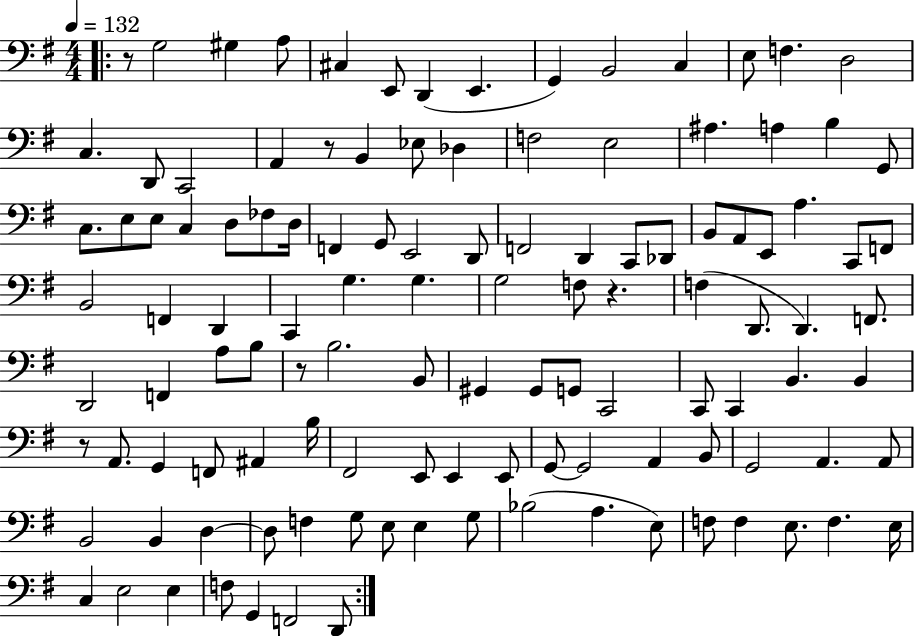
{
  \clef bass
  \numericTimeSignature
  \time 4/4
  \key g \major
  \tempo 4 = 132
  \repeat volta 2 { \bar ".|:" r8 g2 gis4 a8 | cis4 e,8 d,4( e,4. | g,4) b,2 c4 | e8 f4. d2 | \break c4. d,8 c,2 | a,4 r8 b,4 ees8 des4 | f2 e2 | ais4. a4 b4 g,8 | \break c8. e8 e8 c4 d8 fes8 d16 | f,4 g,8 e,2 d,8 | f,2 d,4 c,8 des,8 | b,8 a,8 e,8 a4. c,8 f,8 | \break b,2 f,4 d,4 | c,4 g4. g4. | g2 f8 r4. | f4( d,8. d,4.) f,8. | \break d,2 f,4 a8 b8 | r8 b2. b,8 | gis,4 gis,8 g,8 c,2 | c,8 c,4 b,4. b,4 | \break r8 a,8. g,4 f,8 ais,4 b16 | fis,2 e,8 e,4 e,8 | g,8~ g,2 a,4 b,8 | g,2 a,4. a,8 | \break b,2 b,4 d4~ | d8 f4 g8 e8 e4 g8 | bes2( a4. e8) | f8 f4 e8. f4. e16 | \break c4 e2 e4 | f8 g,4 f,2 d,8 | }
}